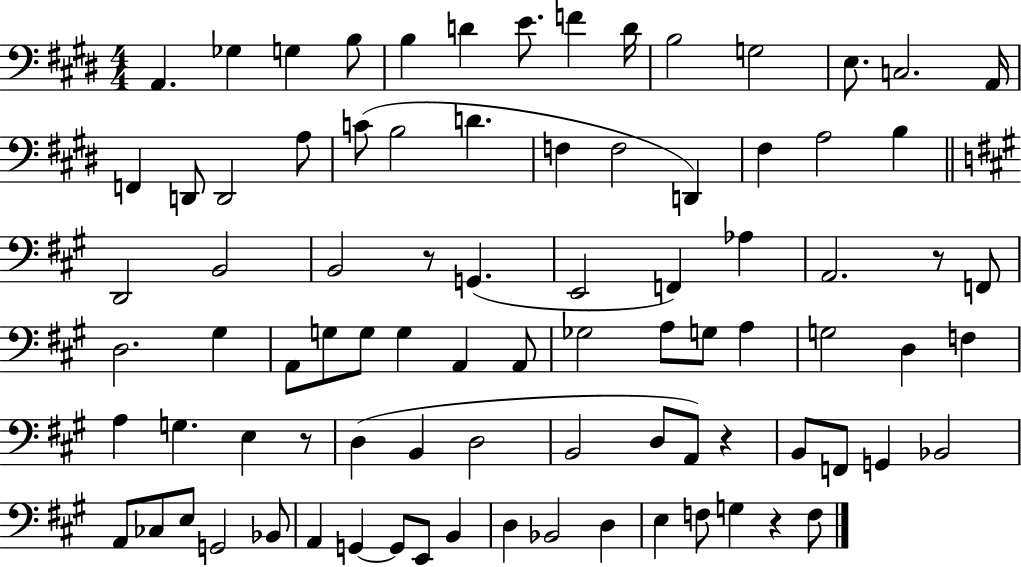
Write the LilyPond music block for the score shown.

{
  \clef bass
  \numericTimeSignature
  \time 4/4
  \key e \major
  a,4. ges4 g4 b8 | b4 d'4 e'8. f'4 d'16 | b2 g2 | e8. c2. a,16 | \break f,4 d,8 d,2 a8 | c'8( b2 d'4. | f4 f2 d,4) | fis4 a2 b4 | \break \bar "||" \break \key a \major d,2 b,2 | b,2 r8 g,4.( | e,2 f,4) aes4 | a,2. r8 f,8 | \break d2. gis4 | a,8 g8 g8 g4 a,4 a,8 | ges2 a8 g8 a4 | g2 d4 f4 | \break a4 g4. e4 r8 | d4( b,4 d2 | b,2 d8 a,8) r4 | b,8 f,8 g,4 bes,2 | \break a,8 ces8 e8 g,2 bes,8 | a,4 g,4~ g,8 e,8 b,4 | d4 bes,2 d4 | e4 f8 g4 r4 f8 | \break \bar "|."
}